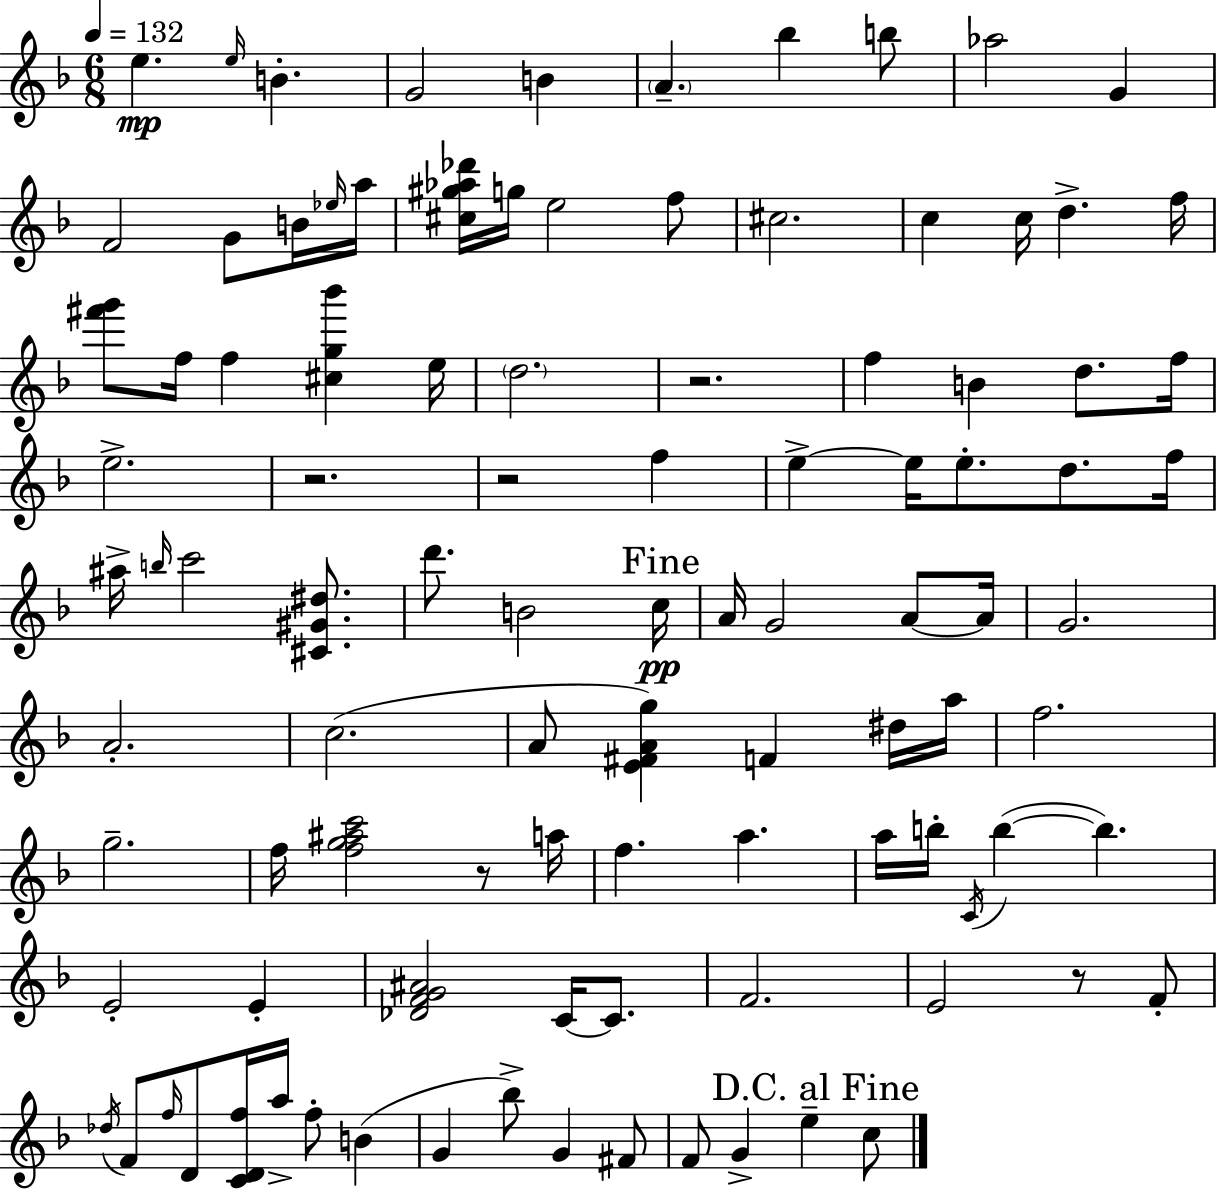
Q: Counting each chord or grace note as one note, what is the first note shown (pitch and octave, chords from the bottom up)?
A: E5